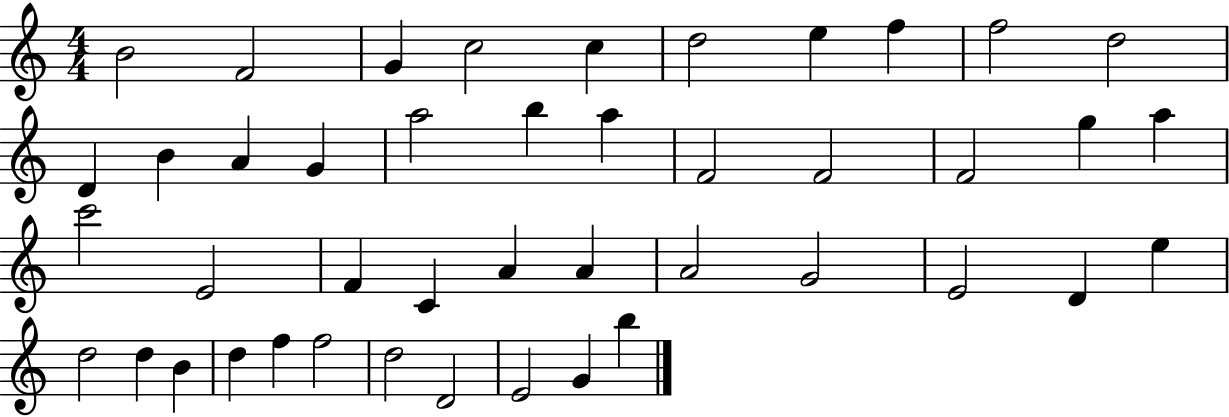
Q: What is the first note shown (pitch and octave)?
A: B4